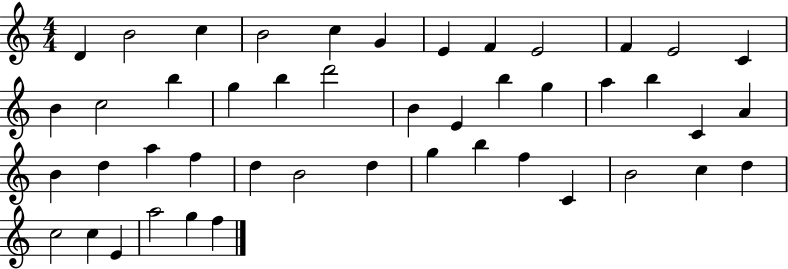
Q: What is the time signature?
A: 4/4